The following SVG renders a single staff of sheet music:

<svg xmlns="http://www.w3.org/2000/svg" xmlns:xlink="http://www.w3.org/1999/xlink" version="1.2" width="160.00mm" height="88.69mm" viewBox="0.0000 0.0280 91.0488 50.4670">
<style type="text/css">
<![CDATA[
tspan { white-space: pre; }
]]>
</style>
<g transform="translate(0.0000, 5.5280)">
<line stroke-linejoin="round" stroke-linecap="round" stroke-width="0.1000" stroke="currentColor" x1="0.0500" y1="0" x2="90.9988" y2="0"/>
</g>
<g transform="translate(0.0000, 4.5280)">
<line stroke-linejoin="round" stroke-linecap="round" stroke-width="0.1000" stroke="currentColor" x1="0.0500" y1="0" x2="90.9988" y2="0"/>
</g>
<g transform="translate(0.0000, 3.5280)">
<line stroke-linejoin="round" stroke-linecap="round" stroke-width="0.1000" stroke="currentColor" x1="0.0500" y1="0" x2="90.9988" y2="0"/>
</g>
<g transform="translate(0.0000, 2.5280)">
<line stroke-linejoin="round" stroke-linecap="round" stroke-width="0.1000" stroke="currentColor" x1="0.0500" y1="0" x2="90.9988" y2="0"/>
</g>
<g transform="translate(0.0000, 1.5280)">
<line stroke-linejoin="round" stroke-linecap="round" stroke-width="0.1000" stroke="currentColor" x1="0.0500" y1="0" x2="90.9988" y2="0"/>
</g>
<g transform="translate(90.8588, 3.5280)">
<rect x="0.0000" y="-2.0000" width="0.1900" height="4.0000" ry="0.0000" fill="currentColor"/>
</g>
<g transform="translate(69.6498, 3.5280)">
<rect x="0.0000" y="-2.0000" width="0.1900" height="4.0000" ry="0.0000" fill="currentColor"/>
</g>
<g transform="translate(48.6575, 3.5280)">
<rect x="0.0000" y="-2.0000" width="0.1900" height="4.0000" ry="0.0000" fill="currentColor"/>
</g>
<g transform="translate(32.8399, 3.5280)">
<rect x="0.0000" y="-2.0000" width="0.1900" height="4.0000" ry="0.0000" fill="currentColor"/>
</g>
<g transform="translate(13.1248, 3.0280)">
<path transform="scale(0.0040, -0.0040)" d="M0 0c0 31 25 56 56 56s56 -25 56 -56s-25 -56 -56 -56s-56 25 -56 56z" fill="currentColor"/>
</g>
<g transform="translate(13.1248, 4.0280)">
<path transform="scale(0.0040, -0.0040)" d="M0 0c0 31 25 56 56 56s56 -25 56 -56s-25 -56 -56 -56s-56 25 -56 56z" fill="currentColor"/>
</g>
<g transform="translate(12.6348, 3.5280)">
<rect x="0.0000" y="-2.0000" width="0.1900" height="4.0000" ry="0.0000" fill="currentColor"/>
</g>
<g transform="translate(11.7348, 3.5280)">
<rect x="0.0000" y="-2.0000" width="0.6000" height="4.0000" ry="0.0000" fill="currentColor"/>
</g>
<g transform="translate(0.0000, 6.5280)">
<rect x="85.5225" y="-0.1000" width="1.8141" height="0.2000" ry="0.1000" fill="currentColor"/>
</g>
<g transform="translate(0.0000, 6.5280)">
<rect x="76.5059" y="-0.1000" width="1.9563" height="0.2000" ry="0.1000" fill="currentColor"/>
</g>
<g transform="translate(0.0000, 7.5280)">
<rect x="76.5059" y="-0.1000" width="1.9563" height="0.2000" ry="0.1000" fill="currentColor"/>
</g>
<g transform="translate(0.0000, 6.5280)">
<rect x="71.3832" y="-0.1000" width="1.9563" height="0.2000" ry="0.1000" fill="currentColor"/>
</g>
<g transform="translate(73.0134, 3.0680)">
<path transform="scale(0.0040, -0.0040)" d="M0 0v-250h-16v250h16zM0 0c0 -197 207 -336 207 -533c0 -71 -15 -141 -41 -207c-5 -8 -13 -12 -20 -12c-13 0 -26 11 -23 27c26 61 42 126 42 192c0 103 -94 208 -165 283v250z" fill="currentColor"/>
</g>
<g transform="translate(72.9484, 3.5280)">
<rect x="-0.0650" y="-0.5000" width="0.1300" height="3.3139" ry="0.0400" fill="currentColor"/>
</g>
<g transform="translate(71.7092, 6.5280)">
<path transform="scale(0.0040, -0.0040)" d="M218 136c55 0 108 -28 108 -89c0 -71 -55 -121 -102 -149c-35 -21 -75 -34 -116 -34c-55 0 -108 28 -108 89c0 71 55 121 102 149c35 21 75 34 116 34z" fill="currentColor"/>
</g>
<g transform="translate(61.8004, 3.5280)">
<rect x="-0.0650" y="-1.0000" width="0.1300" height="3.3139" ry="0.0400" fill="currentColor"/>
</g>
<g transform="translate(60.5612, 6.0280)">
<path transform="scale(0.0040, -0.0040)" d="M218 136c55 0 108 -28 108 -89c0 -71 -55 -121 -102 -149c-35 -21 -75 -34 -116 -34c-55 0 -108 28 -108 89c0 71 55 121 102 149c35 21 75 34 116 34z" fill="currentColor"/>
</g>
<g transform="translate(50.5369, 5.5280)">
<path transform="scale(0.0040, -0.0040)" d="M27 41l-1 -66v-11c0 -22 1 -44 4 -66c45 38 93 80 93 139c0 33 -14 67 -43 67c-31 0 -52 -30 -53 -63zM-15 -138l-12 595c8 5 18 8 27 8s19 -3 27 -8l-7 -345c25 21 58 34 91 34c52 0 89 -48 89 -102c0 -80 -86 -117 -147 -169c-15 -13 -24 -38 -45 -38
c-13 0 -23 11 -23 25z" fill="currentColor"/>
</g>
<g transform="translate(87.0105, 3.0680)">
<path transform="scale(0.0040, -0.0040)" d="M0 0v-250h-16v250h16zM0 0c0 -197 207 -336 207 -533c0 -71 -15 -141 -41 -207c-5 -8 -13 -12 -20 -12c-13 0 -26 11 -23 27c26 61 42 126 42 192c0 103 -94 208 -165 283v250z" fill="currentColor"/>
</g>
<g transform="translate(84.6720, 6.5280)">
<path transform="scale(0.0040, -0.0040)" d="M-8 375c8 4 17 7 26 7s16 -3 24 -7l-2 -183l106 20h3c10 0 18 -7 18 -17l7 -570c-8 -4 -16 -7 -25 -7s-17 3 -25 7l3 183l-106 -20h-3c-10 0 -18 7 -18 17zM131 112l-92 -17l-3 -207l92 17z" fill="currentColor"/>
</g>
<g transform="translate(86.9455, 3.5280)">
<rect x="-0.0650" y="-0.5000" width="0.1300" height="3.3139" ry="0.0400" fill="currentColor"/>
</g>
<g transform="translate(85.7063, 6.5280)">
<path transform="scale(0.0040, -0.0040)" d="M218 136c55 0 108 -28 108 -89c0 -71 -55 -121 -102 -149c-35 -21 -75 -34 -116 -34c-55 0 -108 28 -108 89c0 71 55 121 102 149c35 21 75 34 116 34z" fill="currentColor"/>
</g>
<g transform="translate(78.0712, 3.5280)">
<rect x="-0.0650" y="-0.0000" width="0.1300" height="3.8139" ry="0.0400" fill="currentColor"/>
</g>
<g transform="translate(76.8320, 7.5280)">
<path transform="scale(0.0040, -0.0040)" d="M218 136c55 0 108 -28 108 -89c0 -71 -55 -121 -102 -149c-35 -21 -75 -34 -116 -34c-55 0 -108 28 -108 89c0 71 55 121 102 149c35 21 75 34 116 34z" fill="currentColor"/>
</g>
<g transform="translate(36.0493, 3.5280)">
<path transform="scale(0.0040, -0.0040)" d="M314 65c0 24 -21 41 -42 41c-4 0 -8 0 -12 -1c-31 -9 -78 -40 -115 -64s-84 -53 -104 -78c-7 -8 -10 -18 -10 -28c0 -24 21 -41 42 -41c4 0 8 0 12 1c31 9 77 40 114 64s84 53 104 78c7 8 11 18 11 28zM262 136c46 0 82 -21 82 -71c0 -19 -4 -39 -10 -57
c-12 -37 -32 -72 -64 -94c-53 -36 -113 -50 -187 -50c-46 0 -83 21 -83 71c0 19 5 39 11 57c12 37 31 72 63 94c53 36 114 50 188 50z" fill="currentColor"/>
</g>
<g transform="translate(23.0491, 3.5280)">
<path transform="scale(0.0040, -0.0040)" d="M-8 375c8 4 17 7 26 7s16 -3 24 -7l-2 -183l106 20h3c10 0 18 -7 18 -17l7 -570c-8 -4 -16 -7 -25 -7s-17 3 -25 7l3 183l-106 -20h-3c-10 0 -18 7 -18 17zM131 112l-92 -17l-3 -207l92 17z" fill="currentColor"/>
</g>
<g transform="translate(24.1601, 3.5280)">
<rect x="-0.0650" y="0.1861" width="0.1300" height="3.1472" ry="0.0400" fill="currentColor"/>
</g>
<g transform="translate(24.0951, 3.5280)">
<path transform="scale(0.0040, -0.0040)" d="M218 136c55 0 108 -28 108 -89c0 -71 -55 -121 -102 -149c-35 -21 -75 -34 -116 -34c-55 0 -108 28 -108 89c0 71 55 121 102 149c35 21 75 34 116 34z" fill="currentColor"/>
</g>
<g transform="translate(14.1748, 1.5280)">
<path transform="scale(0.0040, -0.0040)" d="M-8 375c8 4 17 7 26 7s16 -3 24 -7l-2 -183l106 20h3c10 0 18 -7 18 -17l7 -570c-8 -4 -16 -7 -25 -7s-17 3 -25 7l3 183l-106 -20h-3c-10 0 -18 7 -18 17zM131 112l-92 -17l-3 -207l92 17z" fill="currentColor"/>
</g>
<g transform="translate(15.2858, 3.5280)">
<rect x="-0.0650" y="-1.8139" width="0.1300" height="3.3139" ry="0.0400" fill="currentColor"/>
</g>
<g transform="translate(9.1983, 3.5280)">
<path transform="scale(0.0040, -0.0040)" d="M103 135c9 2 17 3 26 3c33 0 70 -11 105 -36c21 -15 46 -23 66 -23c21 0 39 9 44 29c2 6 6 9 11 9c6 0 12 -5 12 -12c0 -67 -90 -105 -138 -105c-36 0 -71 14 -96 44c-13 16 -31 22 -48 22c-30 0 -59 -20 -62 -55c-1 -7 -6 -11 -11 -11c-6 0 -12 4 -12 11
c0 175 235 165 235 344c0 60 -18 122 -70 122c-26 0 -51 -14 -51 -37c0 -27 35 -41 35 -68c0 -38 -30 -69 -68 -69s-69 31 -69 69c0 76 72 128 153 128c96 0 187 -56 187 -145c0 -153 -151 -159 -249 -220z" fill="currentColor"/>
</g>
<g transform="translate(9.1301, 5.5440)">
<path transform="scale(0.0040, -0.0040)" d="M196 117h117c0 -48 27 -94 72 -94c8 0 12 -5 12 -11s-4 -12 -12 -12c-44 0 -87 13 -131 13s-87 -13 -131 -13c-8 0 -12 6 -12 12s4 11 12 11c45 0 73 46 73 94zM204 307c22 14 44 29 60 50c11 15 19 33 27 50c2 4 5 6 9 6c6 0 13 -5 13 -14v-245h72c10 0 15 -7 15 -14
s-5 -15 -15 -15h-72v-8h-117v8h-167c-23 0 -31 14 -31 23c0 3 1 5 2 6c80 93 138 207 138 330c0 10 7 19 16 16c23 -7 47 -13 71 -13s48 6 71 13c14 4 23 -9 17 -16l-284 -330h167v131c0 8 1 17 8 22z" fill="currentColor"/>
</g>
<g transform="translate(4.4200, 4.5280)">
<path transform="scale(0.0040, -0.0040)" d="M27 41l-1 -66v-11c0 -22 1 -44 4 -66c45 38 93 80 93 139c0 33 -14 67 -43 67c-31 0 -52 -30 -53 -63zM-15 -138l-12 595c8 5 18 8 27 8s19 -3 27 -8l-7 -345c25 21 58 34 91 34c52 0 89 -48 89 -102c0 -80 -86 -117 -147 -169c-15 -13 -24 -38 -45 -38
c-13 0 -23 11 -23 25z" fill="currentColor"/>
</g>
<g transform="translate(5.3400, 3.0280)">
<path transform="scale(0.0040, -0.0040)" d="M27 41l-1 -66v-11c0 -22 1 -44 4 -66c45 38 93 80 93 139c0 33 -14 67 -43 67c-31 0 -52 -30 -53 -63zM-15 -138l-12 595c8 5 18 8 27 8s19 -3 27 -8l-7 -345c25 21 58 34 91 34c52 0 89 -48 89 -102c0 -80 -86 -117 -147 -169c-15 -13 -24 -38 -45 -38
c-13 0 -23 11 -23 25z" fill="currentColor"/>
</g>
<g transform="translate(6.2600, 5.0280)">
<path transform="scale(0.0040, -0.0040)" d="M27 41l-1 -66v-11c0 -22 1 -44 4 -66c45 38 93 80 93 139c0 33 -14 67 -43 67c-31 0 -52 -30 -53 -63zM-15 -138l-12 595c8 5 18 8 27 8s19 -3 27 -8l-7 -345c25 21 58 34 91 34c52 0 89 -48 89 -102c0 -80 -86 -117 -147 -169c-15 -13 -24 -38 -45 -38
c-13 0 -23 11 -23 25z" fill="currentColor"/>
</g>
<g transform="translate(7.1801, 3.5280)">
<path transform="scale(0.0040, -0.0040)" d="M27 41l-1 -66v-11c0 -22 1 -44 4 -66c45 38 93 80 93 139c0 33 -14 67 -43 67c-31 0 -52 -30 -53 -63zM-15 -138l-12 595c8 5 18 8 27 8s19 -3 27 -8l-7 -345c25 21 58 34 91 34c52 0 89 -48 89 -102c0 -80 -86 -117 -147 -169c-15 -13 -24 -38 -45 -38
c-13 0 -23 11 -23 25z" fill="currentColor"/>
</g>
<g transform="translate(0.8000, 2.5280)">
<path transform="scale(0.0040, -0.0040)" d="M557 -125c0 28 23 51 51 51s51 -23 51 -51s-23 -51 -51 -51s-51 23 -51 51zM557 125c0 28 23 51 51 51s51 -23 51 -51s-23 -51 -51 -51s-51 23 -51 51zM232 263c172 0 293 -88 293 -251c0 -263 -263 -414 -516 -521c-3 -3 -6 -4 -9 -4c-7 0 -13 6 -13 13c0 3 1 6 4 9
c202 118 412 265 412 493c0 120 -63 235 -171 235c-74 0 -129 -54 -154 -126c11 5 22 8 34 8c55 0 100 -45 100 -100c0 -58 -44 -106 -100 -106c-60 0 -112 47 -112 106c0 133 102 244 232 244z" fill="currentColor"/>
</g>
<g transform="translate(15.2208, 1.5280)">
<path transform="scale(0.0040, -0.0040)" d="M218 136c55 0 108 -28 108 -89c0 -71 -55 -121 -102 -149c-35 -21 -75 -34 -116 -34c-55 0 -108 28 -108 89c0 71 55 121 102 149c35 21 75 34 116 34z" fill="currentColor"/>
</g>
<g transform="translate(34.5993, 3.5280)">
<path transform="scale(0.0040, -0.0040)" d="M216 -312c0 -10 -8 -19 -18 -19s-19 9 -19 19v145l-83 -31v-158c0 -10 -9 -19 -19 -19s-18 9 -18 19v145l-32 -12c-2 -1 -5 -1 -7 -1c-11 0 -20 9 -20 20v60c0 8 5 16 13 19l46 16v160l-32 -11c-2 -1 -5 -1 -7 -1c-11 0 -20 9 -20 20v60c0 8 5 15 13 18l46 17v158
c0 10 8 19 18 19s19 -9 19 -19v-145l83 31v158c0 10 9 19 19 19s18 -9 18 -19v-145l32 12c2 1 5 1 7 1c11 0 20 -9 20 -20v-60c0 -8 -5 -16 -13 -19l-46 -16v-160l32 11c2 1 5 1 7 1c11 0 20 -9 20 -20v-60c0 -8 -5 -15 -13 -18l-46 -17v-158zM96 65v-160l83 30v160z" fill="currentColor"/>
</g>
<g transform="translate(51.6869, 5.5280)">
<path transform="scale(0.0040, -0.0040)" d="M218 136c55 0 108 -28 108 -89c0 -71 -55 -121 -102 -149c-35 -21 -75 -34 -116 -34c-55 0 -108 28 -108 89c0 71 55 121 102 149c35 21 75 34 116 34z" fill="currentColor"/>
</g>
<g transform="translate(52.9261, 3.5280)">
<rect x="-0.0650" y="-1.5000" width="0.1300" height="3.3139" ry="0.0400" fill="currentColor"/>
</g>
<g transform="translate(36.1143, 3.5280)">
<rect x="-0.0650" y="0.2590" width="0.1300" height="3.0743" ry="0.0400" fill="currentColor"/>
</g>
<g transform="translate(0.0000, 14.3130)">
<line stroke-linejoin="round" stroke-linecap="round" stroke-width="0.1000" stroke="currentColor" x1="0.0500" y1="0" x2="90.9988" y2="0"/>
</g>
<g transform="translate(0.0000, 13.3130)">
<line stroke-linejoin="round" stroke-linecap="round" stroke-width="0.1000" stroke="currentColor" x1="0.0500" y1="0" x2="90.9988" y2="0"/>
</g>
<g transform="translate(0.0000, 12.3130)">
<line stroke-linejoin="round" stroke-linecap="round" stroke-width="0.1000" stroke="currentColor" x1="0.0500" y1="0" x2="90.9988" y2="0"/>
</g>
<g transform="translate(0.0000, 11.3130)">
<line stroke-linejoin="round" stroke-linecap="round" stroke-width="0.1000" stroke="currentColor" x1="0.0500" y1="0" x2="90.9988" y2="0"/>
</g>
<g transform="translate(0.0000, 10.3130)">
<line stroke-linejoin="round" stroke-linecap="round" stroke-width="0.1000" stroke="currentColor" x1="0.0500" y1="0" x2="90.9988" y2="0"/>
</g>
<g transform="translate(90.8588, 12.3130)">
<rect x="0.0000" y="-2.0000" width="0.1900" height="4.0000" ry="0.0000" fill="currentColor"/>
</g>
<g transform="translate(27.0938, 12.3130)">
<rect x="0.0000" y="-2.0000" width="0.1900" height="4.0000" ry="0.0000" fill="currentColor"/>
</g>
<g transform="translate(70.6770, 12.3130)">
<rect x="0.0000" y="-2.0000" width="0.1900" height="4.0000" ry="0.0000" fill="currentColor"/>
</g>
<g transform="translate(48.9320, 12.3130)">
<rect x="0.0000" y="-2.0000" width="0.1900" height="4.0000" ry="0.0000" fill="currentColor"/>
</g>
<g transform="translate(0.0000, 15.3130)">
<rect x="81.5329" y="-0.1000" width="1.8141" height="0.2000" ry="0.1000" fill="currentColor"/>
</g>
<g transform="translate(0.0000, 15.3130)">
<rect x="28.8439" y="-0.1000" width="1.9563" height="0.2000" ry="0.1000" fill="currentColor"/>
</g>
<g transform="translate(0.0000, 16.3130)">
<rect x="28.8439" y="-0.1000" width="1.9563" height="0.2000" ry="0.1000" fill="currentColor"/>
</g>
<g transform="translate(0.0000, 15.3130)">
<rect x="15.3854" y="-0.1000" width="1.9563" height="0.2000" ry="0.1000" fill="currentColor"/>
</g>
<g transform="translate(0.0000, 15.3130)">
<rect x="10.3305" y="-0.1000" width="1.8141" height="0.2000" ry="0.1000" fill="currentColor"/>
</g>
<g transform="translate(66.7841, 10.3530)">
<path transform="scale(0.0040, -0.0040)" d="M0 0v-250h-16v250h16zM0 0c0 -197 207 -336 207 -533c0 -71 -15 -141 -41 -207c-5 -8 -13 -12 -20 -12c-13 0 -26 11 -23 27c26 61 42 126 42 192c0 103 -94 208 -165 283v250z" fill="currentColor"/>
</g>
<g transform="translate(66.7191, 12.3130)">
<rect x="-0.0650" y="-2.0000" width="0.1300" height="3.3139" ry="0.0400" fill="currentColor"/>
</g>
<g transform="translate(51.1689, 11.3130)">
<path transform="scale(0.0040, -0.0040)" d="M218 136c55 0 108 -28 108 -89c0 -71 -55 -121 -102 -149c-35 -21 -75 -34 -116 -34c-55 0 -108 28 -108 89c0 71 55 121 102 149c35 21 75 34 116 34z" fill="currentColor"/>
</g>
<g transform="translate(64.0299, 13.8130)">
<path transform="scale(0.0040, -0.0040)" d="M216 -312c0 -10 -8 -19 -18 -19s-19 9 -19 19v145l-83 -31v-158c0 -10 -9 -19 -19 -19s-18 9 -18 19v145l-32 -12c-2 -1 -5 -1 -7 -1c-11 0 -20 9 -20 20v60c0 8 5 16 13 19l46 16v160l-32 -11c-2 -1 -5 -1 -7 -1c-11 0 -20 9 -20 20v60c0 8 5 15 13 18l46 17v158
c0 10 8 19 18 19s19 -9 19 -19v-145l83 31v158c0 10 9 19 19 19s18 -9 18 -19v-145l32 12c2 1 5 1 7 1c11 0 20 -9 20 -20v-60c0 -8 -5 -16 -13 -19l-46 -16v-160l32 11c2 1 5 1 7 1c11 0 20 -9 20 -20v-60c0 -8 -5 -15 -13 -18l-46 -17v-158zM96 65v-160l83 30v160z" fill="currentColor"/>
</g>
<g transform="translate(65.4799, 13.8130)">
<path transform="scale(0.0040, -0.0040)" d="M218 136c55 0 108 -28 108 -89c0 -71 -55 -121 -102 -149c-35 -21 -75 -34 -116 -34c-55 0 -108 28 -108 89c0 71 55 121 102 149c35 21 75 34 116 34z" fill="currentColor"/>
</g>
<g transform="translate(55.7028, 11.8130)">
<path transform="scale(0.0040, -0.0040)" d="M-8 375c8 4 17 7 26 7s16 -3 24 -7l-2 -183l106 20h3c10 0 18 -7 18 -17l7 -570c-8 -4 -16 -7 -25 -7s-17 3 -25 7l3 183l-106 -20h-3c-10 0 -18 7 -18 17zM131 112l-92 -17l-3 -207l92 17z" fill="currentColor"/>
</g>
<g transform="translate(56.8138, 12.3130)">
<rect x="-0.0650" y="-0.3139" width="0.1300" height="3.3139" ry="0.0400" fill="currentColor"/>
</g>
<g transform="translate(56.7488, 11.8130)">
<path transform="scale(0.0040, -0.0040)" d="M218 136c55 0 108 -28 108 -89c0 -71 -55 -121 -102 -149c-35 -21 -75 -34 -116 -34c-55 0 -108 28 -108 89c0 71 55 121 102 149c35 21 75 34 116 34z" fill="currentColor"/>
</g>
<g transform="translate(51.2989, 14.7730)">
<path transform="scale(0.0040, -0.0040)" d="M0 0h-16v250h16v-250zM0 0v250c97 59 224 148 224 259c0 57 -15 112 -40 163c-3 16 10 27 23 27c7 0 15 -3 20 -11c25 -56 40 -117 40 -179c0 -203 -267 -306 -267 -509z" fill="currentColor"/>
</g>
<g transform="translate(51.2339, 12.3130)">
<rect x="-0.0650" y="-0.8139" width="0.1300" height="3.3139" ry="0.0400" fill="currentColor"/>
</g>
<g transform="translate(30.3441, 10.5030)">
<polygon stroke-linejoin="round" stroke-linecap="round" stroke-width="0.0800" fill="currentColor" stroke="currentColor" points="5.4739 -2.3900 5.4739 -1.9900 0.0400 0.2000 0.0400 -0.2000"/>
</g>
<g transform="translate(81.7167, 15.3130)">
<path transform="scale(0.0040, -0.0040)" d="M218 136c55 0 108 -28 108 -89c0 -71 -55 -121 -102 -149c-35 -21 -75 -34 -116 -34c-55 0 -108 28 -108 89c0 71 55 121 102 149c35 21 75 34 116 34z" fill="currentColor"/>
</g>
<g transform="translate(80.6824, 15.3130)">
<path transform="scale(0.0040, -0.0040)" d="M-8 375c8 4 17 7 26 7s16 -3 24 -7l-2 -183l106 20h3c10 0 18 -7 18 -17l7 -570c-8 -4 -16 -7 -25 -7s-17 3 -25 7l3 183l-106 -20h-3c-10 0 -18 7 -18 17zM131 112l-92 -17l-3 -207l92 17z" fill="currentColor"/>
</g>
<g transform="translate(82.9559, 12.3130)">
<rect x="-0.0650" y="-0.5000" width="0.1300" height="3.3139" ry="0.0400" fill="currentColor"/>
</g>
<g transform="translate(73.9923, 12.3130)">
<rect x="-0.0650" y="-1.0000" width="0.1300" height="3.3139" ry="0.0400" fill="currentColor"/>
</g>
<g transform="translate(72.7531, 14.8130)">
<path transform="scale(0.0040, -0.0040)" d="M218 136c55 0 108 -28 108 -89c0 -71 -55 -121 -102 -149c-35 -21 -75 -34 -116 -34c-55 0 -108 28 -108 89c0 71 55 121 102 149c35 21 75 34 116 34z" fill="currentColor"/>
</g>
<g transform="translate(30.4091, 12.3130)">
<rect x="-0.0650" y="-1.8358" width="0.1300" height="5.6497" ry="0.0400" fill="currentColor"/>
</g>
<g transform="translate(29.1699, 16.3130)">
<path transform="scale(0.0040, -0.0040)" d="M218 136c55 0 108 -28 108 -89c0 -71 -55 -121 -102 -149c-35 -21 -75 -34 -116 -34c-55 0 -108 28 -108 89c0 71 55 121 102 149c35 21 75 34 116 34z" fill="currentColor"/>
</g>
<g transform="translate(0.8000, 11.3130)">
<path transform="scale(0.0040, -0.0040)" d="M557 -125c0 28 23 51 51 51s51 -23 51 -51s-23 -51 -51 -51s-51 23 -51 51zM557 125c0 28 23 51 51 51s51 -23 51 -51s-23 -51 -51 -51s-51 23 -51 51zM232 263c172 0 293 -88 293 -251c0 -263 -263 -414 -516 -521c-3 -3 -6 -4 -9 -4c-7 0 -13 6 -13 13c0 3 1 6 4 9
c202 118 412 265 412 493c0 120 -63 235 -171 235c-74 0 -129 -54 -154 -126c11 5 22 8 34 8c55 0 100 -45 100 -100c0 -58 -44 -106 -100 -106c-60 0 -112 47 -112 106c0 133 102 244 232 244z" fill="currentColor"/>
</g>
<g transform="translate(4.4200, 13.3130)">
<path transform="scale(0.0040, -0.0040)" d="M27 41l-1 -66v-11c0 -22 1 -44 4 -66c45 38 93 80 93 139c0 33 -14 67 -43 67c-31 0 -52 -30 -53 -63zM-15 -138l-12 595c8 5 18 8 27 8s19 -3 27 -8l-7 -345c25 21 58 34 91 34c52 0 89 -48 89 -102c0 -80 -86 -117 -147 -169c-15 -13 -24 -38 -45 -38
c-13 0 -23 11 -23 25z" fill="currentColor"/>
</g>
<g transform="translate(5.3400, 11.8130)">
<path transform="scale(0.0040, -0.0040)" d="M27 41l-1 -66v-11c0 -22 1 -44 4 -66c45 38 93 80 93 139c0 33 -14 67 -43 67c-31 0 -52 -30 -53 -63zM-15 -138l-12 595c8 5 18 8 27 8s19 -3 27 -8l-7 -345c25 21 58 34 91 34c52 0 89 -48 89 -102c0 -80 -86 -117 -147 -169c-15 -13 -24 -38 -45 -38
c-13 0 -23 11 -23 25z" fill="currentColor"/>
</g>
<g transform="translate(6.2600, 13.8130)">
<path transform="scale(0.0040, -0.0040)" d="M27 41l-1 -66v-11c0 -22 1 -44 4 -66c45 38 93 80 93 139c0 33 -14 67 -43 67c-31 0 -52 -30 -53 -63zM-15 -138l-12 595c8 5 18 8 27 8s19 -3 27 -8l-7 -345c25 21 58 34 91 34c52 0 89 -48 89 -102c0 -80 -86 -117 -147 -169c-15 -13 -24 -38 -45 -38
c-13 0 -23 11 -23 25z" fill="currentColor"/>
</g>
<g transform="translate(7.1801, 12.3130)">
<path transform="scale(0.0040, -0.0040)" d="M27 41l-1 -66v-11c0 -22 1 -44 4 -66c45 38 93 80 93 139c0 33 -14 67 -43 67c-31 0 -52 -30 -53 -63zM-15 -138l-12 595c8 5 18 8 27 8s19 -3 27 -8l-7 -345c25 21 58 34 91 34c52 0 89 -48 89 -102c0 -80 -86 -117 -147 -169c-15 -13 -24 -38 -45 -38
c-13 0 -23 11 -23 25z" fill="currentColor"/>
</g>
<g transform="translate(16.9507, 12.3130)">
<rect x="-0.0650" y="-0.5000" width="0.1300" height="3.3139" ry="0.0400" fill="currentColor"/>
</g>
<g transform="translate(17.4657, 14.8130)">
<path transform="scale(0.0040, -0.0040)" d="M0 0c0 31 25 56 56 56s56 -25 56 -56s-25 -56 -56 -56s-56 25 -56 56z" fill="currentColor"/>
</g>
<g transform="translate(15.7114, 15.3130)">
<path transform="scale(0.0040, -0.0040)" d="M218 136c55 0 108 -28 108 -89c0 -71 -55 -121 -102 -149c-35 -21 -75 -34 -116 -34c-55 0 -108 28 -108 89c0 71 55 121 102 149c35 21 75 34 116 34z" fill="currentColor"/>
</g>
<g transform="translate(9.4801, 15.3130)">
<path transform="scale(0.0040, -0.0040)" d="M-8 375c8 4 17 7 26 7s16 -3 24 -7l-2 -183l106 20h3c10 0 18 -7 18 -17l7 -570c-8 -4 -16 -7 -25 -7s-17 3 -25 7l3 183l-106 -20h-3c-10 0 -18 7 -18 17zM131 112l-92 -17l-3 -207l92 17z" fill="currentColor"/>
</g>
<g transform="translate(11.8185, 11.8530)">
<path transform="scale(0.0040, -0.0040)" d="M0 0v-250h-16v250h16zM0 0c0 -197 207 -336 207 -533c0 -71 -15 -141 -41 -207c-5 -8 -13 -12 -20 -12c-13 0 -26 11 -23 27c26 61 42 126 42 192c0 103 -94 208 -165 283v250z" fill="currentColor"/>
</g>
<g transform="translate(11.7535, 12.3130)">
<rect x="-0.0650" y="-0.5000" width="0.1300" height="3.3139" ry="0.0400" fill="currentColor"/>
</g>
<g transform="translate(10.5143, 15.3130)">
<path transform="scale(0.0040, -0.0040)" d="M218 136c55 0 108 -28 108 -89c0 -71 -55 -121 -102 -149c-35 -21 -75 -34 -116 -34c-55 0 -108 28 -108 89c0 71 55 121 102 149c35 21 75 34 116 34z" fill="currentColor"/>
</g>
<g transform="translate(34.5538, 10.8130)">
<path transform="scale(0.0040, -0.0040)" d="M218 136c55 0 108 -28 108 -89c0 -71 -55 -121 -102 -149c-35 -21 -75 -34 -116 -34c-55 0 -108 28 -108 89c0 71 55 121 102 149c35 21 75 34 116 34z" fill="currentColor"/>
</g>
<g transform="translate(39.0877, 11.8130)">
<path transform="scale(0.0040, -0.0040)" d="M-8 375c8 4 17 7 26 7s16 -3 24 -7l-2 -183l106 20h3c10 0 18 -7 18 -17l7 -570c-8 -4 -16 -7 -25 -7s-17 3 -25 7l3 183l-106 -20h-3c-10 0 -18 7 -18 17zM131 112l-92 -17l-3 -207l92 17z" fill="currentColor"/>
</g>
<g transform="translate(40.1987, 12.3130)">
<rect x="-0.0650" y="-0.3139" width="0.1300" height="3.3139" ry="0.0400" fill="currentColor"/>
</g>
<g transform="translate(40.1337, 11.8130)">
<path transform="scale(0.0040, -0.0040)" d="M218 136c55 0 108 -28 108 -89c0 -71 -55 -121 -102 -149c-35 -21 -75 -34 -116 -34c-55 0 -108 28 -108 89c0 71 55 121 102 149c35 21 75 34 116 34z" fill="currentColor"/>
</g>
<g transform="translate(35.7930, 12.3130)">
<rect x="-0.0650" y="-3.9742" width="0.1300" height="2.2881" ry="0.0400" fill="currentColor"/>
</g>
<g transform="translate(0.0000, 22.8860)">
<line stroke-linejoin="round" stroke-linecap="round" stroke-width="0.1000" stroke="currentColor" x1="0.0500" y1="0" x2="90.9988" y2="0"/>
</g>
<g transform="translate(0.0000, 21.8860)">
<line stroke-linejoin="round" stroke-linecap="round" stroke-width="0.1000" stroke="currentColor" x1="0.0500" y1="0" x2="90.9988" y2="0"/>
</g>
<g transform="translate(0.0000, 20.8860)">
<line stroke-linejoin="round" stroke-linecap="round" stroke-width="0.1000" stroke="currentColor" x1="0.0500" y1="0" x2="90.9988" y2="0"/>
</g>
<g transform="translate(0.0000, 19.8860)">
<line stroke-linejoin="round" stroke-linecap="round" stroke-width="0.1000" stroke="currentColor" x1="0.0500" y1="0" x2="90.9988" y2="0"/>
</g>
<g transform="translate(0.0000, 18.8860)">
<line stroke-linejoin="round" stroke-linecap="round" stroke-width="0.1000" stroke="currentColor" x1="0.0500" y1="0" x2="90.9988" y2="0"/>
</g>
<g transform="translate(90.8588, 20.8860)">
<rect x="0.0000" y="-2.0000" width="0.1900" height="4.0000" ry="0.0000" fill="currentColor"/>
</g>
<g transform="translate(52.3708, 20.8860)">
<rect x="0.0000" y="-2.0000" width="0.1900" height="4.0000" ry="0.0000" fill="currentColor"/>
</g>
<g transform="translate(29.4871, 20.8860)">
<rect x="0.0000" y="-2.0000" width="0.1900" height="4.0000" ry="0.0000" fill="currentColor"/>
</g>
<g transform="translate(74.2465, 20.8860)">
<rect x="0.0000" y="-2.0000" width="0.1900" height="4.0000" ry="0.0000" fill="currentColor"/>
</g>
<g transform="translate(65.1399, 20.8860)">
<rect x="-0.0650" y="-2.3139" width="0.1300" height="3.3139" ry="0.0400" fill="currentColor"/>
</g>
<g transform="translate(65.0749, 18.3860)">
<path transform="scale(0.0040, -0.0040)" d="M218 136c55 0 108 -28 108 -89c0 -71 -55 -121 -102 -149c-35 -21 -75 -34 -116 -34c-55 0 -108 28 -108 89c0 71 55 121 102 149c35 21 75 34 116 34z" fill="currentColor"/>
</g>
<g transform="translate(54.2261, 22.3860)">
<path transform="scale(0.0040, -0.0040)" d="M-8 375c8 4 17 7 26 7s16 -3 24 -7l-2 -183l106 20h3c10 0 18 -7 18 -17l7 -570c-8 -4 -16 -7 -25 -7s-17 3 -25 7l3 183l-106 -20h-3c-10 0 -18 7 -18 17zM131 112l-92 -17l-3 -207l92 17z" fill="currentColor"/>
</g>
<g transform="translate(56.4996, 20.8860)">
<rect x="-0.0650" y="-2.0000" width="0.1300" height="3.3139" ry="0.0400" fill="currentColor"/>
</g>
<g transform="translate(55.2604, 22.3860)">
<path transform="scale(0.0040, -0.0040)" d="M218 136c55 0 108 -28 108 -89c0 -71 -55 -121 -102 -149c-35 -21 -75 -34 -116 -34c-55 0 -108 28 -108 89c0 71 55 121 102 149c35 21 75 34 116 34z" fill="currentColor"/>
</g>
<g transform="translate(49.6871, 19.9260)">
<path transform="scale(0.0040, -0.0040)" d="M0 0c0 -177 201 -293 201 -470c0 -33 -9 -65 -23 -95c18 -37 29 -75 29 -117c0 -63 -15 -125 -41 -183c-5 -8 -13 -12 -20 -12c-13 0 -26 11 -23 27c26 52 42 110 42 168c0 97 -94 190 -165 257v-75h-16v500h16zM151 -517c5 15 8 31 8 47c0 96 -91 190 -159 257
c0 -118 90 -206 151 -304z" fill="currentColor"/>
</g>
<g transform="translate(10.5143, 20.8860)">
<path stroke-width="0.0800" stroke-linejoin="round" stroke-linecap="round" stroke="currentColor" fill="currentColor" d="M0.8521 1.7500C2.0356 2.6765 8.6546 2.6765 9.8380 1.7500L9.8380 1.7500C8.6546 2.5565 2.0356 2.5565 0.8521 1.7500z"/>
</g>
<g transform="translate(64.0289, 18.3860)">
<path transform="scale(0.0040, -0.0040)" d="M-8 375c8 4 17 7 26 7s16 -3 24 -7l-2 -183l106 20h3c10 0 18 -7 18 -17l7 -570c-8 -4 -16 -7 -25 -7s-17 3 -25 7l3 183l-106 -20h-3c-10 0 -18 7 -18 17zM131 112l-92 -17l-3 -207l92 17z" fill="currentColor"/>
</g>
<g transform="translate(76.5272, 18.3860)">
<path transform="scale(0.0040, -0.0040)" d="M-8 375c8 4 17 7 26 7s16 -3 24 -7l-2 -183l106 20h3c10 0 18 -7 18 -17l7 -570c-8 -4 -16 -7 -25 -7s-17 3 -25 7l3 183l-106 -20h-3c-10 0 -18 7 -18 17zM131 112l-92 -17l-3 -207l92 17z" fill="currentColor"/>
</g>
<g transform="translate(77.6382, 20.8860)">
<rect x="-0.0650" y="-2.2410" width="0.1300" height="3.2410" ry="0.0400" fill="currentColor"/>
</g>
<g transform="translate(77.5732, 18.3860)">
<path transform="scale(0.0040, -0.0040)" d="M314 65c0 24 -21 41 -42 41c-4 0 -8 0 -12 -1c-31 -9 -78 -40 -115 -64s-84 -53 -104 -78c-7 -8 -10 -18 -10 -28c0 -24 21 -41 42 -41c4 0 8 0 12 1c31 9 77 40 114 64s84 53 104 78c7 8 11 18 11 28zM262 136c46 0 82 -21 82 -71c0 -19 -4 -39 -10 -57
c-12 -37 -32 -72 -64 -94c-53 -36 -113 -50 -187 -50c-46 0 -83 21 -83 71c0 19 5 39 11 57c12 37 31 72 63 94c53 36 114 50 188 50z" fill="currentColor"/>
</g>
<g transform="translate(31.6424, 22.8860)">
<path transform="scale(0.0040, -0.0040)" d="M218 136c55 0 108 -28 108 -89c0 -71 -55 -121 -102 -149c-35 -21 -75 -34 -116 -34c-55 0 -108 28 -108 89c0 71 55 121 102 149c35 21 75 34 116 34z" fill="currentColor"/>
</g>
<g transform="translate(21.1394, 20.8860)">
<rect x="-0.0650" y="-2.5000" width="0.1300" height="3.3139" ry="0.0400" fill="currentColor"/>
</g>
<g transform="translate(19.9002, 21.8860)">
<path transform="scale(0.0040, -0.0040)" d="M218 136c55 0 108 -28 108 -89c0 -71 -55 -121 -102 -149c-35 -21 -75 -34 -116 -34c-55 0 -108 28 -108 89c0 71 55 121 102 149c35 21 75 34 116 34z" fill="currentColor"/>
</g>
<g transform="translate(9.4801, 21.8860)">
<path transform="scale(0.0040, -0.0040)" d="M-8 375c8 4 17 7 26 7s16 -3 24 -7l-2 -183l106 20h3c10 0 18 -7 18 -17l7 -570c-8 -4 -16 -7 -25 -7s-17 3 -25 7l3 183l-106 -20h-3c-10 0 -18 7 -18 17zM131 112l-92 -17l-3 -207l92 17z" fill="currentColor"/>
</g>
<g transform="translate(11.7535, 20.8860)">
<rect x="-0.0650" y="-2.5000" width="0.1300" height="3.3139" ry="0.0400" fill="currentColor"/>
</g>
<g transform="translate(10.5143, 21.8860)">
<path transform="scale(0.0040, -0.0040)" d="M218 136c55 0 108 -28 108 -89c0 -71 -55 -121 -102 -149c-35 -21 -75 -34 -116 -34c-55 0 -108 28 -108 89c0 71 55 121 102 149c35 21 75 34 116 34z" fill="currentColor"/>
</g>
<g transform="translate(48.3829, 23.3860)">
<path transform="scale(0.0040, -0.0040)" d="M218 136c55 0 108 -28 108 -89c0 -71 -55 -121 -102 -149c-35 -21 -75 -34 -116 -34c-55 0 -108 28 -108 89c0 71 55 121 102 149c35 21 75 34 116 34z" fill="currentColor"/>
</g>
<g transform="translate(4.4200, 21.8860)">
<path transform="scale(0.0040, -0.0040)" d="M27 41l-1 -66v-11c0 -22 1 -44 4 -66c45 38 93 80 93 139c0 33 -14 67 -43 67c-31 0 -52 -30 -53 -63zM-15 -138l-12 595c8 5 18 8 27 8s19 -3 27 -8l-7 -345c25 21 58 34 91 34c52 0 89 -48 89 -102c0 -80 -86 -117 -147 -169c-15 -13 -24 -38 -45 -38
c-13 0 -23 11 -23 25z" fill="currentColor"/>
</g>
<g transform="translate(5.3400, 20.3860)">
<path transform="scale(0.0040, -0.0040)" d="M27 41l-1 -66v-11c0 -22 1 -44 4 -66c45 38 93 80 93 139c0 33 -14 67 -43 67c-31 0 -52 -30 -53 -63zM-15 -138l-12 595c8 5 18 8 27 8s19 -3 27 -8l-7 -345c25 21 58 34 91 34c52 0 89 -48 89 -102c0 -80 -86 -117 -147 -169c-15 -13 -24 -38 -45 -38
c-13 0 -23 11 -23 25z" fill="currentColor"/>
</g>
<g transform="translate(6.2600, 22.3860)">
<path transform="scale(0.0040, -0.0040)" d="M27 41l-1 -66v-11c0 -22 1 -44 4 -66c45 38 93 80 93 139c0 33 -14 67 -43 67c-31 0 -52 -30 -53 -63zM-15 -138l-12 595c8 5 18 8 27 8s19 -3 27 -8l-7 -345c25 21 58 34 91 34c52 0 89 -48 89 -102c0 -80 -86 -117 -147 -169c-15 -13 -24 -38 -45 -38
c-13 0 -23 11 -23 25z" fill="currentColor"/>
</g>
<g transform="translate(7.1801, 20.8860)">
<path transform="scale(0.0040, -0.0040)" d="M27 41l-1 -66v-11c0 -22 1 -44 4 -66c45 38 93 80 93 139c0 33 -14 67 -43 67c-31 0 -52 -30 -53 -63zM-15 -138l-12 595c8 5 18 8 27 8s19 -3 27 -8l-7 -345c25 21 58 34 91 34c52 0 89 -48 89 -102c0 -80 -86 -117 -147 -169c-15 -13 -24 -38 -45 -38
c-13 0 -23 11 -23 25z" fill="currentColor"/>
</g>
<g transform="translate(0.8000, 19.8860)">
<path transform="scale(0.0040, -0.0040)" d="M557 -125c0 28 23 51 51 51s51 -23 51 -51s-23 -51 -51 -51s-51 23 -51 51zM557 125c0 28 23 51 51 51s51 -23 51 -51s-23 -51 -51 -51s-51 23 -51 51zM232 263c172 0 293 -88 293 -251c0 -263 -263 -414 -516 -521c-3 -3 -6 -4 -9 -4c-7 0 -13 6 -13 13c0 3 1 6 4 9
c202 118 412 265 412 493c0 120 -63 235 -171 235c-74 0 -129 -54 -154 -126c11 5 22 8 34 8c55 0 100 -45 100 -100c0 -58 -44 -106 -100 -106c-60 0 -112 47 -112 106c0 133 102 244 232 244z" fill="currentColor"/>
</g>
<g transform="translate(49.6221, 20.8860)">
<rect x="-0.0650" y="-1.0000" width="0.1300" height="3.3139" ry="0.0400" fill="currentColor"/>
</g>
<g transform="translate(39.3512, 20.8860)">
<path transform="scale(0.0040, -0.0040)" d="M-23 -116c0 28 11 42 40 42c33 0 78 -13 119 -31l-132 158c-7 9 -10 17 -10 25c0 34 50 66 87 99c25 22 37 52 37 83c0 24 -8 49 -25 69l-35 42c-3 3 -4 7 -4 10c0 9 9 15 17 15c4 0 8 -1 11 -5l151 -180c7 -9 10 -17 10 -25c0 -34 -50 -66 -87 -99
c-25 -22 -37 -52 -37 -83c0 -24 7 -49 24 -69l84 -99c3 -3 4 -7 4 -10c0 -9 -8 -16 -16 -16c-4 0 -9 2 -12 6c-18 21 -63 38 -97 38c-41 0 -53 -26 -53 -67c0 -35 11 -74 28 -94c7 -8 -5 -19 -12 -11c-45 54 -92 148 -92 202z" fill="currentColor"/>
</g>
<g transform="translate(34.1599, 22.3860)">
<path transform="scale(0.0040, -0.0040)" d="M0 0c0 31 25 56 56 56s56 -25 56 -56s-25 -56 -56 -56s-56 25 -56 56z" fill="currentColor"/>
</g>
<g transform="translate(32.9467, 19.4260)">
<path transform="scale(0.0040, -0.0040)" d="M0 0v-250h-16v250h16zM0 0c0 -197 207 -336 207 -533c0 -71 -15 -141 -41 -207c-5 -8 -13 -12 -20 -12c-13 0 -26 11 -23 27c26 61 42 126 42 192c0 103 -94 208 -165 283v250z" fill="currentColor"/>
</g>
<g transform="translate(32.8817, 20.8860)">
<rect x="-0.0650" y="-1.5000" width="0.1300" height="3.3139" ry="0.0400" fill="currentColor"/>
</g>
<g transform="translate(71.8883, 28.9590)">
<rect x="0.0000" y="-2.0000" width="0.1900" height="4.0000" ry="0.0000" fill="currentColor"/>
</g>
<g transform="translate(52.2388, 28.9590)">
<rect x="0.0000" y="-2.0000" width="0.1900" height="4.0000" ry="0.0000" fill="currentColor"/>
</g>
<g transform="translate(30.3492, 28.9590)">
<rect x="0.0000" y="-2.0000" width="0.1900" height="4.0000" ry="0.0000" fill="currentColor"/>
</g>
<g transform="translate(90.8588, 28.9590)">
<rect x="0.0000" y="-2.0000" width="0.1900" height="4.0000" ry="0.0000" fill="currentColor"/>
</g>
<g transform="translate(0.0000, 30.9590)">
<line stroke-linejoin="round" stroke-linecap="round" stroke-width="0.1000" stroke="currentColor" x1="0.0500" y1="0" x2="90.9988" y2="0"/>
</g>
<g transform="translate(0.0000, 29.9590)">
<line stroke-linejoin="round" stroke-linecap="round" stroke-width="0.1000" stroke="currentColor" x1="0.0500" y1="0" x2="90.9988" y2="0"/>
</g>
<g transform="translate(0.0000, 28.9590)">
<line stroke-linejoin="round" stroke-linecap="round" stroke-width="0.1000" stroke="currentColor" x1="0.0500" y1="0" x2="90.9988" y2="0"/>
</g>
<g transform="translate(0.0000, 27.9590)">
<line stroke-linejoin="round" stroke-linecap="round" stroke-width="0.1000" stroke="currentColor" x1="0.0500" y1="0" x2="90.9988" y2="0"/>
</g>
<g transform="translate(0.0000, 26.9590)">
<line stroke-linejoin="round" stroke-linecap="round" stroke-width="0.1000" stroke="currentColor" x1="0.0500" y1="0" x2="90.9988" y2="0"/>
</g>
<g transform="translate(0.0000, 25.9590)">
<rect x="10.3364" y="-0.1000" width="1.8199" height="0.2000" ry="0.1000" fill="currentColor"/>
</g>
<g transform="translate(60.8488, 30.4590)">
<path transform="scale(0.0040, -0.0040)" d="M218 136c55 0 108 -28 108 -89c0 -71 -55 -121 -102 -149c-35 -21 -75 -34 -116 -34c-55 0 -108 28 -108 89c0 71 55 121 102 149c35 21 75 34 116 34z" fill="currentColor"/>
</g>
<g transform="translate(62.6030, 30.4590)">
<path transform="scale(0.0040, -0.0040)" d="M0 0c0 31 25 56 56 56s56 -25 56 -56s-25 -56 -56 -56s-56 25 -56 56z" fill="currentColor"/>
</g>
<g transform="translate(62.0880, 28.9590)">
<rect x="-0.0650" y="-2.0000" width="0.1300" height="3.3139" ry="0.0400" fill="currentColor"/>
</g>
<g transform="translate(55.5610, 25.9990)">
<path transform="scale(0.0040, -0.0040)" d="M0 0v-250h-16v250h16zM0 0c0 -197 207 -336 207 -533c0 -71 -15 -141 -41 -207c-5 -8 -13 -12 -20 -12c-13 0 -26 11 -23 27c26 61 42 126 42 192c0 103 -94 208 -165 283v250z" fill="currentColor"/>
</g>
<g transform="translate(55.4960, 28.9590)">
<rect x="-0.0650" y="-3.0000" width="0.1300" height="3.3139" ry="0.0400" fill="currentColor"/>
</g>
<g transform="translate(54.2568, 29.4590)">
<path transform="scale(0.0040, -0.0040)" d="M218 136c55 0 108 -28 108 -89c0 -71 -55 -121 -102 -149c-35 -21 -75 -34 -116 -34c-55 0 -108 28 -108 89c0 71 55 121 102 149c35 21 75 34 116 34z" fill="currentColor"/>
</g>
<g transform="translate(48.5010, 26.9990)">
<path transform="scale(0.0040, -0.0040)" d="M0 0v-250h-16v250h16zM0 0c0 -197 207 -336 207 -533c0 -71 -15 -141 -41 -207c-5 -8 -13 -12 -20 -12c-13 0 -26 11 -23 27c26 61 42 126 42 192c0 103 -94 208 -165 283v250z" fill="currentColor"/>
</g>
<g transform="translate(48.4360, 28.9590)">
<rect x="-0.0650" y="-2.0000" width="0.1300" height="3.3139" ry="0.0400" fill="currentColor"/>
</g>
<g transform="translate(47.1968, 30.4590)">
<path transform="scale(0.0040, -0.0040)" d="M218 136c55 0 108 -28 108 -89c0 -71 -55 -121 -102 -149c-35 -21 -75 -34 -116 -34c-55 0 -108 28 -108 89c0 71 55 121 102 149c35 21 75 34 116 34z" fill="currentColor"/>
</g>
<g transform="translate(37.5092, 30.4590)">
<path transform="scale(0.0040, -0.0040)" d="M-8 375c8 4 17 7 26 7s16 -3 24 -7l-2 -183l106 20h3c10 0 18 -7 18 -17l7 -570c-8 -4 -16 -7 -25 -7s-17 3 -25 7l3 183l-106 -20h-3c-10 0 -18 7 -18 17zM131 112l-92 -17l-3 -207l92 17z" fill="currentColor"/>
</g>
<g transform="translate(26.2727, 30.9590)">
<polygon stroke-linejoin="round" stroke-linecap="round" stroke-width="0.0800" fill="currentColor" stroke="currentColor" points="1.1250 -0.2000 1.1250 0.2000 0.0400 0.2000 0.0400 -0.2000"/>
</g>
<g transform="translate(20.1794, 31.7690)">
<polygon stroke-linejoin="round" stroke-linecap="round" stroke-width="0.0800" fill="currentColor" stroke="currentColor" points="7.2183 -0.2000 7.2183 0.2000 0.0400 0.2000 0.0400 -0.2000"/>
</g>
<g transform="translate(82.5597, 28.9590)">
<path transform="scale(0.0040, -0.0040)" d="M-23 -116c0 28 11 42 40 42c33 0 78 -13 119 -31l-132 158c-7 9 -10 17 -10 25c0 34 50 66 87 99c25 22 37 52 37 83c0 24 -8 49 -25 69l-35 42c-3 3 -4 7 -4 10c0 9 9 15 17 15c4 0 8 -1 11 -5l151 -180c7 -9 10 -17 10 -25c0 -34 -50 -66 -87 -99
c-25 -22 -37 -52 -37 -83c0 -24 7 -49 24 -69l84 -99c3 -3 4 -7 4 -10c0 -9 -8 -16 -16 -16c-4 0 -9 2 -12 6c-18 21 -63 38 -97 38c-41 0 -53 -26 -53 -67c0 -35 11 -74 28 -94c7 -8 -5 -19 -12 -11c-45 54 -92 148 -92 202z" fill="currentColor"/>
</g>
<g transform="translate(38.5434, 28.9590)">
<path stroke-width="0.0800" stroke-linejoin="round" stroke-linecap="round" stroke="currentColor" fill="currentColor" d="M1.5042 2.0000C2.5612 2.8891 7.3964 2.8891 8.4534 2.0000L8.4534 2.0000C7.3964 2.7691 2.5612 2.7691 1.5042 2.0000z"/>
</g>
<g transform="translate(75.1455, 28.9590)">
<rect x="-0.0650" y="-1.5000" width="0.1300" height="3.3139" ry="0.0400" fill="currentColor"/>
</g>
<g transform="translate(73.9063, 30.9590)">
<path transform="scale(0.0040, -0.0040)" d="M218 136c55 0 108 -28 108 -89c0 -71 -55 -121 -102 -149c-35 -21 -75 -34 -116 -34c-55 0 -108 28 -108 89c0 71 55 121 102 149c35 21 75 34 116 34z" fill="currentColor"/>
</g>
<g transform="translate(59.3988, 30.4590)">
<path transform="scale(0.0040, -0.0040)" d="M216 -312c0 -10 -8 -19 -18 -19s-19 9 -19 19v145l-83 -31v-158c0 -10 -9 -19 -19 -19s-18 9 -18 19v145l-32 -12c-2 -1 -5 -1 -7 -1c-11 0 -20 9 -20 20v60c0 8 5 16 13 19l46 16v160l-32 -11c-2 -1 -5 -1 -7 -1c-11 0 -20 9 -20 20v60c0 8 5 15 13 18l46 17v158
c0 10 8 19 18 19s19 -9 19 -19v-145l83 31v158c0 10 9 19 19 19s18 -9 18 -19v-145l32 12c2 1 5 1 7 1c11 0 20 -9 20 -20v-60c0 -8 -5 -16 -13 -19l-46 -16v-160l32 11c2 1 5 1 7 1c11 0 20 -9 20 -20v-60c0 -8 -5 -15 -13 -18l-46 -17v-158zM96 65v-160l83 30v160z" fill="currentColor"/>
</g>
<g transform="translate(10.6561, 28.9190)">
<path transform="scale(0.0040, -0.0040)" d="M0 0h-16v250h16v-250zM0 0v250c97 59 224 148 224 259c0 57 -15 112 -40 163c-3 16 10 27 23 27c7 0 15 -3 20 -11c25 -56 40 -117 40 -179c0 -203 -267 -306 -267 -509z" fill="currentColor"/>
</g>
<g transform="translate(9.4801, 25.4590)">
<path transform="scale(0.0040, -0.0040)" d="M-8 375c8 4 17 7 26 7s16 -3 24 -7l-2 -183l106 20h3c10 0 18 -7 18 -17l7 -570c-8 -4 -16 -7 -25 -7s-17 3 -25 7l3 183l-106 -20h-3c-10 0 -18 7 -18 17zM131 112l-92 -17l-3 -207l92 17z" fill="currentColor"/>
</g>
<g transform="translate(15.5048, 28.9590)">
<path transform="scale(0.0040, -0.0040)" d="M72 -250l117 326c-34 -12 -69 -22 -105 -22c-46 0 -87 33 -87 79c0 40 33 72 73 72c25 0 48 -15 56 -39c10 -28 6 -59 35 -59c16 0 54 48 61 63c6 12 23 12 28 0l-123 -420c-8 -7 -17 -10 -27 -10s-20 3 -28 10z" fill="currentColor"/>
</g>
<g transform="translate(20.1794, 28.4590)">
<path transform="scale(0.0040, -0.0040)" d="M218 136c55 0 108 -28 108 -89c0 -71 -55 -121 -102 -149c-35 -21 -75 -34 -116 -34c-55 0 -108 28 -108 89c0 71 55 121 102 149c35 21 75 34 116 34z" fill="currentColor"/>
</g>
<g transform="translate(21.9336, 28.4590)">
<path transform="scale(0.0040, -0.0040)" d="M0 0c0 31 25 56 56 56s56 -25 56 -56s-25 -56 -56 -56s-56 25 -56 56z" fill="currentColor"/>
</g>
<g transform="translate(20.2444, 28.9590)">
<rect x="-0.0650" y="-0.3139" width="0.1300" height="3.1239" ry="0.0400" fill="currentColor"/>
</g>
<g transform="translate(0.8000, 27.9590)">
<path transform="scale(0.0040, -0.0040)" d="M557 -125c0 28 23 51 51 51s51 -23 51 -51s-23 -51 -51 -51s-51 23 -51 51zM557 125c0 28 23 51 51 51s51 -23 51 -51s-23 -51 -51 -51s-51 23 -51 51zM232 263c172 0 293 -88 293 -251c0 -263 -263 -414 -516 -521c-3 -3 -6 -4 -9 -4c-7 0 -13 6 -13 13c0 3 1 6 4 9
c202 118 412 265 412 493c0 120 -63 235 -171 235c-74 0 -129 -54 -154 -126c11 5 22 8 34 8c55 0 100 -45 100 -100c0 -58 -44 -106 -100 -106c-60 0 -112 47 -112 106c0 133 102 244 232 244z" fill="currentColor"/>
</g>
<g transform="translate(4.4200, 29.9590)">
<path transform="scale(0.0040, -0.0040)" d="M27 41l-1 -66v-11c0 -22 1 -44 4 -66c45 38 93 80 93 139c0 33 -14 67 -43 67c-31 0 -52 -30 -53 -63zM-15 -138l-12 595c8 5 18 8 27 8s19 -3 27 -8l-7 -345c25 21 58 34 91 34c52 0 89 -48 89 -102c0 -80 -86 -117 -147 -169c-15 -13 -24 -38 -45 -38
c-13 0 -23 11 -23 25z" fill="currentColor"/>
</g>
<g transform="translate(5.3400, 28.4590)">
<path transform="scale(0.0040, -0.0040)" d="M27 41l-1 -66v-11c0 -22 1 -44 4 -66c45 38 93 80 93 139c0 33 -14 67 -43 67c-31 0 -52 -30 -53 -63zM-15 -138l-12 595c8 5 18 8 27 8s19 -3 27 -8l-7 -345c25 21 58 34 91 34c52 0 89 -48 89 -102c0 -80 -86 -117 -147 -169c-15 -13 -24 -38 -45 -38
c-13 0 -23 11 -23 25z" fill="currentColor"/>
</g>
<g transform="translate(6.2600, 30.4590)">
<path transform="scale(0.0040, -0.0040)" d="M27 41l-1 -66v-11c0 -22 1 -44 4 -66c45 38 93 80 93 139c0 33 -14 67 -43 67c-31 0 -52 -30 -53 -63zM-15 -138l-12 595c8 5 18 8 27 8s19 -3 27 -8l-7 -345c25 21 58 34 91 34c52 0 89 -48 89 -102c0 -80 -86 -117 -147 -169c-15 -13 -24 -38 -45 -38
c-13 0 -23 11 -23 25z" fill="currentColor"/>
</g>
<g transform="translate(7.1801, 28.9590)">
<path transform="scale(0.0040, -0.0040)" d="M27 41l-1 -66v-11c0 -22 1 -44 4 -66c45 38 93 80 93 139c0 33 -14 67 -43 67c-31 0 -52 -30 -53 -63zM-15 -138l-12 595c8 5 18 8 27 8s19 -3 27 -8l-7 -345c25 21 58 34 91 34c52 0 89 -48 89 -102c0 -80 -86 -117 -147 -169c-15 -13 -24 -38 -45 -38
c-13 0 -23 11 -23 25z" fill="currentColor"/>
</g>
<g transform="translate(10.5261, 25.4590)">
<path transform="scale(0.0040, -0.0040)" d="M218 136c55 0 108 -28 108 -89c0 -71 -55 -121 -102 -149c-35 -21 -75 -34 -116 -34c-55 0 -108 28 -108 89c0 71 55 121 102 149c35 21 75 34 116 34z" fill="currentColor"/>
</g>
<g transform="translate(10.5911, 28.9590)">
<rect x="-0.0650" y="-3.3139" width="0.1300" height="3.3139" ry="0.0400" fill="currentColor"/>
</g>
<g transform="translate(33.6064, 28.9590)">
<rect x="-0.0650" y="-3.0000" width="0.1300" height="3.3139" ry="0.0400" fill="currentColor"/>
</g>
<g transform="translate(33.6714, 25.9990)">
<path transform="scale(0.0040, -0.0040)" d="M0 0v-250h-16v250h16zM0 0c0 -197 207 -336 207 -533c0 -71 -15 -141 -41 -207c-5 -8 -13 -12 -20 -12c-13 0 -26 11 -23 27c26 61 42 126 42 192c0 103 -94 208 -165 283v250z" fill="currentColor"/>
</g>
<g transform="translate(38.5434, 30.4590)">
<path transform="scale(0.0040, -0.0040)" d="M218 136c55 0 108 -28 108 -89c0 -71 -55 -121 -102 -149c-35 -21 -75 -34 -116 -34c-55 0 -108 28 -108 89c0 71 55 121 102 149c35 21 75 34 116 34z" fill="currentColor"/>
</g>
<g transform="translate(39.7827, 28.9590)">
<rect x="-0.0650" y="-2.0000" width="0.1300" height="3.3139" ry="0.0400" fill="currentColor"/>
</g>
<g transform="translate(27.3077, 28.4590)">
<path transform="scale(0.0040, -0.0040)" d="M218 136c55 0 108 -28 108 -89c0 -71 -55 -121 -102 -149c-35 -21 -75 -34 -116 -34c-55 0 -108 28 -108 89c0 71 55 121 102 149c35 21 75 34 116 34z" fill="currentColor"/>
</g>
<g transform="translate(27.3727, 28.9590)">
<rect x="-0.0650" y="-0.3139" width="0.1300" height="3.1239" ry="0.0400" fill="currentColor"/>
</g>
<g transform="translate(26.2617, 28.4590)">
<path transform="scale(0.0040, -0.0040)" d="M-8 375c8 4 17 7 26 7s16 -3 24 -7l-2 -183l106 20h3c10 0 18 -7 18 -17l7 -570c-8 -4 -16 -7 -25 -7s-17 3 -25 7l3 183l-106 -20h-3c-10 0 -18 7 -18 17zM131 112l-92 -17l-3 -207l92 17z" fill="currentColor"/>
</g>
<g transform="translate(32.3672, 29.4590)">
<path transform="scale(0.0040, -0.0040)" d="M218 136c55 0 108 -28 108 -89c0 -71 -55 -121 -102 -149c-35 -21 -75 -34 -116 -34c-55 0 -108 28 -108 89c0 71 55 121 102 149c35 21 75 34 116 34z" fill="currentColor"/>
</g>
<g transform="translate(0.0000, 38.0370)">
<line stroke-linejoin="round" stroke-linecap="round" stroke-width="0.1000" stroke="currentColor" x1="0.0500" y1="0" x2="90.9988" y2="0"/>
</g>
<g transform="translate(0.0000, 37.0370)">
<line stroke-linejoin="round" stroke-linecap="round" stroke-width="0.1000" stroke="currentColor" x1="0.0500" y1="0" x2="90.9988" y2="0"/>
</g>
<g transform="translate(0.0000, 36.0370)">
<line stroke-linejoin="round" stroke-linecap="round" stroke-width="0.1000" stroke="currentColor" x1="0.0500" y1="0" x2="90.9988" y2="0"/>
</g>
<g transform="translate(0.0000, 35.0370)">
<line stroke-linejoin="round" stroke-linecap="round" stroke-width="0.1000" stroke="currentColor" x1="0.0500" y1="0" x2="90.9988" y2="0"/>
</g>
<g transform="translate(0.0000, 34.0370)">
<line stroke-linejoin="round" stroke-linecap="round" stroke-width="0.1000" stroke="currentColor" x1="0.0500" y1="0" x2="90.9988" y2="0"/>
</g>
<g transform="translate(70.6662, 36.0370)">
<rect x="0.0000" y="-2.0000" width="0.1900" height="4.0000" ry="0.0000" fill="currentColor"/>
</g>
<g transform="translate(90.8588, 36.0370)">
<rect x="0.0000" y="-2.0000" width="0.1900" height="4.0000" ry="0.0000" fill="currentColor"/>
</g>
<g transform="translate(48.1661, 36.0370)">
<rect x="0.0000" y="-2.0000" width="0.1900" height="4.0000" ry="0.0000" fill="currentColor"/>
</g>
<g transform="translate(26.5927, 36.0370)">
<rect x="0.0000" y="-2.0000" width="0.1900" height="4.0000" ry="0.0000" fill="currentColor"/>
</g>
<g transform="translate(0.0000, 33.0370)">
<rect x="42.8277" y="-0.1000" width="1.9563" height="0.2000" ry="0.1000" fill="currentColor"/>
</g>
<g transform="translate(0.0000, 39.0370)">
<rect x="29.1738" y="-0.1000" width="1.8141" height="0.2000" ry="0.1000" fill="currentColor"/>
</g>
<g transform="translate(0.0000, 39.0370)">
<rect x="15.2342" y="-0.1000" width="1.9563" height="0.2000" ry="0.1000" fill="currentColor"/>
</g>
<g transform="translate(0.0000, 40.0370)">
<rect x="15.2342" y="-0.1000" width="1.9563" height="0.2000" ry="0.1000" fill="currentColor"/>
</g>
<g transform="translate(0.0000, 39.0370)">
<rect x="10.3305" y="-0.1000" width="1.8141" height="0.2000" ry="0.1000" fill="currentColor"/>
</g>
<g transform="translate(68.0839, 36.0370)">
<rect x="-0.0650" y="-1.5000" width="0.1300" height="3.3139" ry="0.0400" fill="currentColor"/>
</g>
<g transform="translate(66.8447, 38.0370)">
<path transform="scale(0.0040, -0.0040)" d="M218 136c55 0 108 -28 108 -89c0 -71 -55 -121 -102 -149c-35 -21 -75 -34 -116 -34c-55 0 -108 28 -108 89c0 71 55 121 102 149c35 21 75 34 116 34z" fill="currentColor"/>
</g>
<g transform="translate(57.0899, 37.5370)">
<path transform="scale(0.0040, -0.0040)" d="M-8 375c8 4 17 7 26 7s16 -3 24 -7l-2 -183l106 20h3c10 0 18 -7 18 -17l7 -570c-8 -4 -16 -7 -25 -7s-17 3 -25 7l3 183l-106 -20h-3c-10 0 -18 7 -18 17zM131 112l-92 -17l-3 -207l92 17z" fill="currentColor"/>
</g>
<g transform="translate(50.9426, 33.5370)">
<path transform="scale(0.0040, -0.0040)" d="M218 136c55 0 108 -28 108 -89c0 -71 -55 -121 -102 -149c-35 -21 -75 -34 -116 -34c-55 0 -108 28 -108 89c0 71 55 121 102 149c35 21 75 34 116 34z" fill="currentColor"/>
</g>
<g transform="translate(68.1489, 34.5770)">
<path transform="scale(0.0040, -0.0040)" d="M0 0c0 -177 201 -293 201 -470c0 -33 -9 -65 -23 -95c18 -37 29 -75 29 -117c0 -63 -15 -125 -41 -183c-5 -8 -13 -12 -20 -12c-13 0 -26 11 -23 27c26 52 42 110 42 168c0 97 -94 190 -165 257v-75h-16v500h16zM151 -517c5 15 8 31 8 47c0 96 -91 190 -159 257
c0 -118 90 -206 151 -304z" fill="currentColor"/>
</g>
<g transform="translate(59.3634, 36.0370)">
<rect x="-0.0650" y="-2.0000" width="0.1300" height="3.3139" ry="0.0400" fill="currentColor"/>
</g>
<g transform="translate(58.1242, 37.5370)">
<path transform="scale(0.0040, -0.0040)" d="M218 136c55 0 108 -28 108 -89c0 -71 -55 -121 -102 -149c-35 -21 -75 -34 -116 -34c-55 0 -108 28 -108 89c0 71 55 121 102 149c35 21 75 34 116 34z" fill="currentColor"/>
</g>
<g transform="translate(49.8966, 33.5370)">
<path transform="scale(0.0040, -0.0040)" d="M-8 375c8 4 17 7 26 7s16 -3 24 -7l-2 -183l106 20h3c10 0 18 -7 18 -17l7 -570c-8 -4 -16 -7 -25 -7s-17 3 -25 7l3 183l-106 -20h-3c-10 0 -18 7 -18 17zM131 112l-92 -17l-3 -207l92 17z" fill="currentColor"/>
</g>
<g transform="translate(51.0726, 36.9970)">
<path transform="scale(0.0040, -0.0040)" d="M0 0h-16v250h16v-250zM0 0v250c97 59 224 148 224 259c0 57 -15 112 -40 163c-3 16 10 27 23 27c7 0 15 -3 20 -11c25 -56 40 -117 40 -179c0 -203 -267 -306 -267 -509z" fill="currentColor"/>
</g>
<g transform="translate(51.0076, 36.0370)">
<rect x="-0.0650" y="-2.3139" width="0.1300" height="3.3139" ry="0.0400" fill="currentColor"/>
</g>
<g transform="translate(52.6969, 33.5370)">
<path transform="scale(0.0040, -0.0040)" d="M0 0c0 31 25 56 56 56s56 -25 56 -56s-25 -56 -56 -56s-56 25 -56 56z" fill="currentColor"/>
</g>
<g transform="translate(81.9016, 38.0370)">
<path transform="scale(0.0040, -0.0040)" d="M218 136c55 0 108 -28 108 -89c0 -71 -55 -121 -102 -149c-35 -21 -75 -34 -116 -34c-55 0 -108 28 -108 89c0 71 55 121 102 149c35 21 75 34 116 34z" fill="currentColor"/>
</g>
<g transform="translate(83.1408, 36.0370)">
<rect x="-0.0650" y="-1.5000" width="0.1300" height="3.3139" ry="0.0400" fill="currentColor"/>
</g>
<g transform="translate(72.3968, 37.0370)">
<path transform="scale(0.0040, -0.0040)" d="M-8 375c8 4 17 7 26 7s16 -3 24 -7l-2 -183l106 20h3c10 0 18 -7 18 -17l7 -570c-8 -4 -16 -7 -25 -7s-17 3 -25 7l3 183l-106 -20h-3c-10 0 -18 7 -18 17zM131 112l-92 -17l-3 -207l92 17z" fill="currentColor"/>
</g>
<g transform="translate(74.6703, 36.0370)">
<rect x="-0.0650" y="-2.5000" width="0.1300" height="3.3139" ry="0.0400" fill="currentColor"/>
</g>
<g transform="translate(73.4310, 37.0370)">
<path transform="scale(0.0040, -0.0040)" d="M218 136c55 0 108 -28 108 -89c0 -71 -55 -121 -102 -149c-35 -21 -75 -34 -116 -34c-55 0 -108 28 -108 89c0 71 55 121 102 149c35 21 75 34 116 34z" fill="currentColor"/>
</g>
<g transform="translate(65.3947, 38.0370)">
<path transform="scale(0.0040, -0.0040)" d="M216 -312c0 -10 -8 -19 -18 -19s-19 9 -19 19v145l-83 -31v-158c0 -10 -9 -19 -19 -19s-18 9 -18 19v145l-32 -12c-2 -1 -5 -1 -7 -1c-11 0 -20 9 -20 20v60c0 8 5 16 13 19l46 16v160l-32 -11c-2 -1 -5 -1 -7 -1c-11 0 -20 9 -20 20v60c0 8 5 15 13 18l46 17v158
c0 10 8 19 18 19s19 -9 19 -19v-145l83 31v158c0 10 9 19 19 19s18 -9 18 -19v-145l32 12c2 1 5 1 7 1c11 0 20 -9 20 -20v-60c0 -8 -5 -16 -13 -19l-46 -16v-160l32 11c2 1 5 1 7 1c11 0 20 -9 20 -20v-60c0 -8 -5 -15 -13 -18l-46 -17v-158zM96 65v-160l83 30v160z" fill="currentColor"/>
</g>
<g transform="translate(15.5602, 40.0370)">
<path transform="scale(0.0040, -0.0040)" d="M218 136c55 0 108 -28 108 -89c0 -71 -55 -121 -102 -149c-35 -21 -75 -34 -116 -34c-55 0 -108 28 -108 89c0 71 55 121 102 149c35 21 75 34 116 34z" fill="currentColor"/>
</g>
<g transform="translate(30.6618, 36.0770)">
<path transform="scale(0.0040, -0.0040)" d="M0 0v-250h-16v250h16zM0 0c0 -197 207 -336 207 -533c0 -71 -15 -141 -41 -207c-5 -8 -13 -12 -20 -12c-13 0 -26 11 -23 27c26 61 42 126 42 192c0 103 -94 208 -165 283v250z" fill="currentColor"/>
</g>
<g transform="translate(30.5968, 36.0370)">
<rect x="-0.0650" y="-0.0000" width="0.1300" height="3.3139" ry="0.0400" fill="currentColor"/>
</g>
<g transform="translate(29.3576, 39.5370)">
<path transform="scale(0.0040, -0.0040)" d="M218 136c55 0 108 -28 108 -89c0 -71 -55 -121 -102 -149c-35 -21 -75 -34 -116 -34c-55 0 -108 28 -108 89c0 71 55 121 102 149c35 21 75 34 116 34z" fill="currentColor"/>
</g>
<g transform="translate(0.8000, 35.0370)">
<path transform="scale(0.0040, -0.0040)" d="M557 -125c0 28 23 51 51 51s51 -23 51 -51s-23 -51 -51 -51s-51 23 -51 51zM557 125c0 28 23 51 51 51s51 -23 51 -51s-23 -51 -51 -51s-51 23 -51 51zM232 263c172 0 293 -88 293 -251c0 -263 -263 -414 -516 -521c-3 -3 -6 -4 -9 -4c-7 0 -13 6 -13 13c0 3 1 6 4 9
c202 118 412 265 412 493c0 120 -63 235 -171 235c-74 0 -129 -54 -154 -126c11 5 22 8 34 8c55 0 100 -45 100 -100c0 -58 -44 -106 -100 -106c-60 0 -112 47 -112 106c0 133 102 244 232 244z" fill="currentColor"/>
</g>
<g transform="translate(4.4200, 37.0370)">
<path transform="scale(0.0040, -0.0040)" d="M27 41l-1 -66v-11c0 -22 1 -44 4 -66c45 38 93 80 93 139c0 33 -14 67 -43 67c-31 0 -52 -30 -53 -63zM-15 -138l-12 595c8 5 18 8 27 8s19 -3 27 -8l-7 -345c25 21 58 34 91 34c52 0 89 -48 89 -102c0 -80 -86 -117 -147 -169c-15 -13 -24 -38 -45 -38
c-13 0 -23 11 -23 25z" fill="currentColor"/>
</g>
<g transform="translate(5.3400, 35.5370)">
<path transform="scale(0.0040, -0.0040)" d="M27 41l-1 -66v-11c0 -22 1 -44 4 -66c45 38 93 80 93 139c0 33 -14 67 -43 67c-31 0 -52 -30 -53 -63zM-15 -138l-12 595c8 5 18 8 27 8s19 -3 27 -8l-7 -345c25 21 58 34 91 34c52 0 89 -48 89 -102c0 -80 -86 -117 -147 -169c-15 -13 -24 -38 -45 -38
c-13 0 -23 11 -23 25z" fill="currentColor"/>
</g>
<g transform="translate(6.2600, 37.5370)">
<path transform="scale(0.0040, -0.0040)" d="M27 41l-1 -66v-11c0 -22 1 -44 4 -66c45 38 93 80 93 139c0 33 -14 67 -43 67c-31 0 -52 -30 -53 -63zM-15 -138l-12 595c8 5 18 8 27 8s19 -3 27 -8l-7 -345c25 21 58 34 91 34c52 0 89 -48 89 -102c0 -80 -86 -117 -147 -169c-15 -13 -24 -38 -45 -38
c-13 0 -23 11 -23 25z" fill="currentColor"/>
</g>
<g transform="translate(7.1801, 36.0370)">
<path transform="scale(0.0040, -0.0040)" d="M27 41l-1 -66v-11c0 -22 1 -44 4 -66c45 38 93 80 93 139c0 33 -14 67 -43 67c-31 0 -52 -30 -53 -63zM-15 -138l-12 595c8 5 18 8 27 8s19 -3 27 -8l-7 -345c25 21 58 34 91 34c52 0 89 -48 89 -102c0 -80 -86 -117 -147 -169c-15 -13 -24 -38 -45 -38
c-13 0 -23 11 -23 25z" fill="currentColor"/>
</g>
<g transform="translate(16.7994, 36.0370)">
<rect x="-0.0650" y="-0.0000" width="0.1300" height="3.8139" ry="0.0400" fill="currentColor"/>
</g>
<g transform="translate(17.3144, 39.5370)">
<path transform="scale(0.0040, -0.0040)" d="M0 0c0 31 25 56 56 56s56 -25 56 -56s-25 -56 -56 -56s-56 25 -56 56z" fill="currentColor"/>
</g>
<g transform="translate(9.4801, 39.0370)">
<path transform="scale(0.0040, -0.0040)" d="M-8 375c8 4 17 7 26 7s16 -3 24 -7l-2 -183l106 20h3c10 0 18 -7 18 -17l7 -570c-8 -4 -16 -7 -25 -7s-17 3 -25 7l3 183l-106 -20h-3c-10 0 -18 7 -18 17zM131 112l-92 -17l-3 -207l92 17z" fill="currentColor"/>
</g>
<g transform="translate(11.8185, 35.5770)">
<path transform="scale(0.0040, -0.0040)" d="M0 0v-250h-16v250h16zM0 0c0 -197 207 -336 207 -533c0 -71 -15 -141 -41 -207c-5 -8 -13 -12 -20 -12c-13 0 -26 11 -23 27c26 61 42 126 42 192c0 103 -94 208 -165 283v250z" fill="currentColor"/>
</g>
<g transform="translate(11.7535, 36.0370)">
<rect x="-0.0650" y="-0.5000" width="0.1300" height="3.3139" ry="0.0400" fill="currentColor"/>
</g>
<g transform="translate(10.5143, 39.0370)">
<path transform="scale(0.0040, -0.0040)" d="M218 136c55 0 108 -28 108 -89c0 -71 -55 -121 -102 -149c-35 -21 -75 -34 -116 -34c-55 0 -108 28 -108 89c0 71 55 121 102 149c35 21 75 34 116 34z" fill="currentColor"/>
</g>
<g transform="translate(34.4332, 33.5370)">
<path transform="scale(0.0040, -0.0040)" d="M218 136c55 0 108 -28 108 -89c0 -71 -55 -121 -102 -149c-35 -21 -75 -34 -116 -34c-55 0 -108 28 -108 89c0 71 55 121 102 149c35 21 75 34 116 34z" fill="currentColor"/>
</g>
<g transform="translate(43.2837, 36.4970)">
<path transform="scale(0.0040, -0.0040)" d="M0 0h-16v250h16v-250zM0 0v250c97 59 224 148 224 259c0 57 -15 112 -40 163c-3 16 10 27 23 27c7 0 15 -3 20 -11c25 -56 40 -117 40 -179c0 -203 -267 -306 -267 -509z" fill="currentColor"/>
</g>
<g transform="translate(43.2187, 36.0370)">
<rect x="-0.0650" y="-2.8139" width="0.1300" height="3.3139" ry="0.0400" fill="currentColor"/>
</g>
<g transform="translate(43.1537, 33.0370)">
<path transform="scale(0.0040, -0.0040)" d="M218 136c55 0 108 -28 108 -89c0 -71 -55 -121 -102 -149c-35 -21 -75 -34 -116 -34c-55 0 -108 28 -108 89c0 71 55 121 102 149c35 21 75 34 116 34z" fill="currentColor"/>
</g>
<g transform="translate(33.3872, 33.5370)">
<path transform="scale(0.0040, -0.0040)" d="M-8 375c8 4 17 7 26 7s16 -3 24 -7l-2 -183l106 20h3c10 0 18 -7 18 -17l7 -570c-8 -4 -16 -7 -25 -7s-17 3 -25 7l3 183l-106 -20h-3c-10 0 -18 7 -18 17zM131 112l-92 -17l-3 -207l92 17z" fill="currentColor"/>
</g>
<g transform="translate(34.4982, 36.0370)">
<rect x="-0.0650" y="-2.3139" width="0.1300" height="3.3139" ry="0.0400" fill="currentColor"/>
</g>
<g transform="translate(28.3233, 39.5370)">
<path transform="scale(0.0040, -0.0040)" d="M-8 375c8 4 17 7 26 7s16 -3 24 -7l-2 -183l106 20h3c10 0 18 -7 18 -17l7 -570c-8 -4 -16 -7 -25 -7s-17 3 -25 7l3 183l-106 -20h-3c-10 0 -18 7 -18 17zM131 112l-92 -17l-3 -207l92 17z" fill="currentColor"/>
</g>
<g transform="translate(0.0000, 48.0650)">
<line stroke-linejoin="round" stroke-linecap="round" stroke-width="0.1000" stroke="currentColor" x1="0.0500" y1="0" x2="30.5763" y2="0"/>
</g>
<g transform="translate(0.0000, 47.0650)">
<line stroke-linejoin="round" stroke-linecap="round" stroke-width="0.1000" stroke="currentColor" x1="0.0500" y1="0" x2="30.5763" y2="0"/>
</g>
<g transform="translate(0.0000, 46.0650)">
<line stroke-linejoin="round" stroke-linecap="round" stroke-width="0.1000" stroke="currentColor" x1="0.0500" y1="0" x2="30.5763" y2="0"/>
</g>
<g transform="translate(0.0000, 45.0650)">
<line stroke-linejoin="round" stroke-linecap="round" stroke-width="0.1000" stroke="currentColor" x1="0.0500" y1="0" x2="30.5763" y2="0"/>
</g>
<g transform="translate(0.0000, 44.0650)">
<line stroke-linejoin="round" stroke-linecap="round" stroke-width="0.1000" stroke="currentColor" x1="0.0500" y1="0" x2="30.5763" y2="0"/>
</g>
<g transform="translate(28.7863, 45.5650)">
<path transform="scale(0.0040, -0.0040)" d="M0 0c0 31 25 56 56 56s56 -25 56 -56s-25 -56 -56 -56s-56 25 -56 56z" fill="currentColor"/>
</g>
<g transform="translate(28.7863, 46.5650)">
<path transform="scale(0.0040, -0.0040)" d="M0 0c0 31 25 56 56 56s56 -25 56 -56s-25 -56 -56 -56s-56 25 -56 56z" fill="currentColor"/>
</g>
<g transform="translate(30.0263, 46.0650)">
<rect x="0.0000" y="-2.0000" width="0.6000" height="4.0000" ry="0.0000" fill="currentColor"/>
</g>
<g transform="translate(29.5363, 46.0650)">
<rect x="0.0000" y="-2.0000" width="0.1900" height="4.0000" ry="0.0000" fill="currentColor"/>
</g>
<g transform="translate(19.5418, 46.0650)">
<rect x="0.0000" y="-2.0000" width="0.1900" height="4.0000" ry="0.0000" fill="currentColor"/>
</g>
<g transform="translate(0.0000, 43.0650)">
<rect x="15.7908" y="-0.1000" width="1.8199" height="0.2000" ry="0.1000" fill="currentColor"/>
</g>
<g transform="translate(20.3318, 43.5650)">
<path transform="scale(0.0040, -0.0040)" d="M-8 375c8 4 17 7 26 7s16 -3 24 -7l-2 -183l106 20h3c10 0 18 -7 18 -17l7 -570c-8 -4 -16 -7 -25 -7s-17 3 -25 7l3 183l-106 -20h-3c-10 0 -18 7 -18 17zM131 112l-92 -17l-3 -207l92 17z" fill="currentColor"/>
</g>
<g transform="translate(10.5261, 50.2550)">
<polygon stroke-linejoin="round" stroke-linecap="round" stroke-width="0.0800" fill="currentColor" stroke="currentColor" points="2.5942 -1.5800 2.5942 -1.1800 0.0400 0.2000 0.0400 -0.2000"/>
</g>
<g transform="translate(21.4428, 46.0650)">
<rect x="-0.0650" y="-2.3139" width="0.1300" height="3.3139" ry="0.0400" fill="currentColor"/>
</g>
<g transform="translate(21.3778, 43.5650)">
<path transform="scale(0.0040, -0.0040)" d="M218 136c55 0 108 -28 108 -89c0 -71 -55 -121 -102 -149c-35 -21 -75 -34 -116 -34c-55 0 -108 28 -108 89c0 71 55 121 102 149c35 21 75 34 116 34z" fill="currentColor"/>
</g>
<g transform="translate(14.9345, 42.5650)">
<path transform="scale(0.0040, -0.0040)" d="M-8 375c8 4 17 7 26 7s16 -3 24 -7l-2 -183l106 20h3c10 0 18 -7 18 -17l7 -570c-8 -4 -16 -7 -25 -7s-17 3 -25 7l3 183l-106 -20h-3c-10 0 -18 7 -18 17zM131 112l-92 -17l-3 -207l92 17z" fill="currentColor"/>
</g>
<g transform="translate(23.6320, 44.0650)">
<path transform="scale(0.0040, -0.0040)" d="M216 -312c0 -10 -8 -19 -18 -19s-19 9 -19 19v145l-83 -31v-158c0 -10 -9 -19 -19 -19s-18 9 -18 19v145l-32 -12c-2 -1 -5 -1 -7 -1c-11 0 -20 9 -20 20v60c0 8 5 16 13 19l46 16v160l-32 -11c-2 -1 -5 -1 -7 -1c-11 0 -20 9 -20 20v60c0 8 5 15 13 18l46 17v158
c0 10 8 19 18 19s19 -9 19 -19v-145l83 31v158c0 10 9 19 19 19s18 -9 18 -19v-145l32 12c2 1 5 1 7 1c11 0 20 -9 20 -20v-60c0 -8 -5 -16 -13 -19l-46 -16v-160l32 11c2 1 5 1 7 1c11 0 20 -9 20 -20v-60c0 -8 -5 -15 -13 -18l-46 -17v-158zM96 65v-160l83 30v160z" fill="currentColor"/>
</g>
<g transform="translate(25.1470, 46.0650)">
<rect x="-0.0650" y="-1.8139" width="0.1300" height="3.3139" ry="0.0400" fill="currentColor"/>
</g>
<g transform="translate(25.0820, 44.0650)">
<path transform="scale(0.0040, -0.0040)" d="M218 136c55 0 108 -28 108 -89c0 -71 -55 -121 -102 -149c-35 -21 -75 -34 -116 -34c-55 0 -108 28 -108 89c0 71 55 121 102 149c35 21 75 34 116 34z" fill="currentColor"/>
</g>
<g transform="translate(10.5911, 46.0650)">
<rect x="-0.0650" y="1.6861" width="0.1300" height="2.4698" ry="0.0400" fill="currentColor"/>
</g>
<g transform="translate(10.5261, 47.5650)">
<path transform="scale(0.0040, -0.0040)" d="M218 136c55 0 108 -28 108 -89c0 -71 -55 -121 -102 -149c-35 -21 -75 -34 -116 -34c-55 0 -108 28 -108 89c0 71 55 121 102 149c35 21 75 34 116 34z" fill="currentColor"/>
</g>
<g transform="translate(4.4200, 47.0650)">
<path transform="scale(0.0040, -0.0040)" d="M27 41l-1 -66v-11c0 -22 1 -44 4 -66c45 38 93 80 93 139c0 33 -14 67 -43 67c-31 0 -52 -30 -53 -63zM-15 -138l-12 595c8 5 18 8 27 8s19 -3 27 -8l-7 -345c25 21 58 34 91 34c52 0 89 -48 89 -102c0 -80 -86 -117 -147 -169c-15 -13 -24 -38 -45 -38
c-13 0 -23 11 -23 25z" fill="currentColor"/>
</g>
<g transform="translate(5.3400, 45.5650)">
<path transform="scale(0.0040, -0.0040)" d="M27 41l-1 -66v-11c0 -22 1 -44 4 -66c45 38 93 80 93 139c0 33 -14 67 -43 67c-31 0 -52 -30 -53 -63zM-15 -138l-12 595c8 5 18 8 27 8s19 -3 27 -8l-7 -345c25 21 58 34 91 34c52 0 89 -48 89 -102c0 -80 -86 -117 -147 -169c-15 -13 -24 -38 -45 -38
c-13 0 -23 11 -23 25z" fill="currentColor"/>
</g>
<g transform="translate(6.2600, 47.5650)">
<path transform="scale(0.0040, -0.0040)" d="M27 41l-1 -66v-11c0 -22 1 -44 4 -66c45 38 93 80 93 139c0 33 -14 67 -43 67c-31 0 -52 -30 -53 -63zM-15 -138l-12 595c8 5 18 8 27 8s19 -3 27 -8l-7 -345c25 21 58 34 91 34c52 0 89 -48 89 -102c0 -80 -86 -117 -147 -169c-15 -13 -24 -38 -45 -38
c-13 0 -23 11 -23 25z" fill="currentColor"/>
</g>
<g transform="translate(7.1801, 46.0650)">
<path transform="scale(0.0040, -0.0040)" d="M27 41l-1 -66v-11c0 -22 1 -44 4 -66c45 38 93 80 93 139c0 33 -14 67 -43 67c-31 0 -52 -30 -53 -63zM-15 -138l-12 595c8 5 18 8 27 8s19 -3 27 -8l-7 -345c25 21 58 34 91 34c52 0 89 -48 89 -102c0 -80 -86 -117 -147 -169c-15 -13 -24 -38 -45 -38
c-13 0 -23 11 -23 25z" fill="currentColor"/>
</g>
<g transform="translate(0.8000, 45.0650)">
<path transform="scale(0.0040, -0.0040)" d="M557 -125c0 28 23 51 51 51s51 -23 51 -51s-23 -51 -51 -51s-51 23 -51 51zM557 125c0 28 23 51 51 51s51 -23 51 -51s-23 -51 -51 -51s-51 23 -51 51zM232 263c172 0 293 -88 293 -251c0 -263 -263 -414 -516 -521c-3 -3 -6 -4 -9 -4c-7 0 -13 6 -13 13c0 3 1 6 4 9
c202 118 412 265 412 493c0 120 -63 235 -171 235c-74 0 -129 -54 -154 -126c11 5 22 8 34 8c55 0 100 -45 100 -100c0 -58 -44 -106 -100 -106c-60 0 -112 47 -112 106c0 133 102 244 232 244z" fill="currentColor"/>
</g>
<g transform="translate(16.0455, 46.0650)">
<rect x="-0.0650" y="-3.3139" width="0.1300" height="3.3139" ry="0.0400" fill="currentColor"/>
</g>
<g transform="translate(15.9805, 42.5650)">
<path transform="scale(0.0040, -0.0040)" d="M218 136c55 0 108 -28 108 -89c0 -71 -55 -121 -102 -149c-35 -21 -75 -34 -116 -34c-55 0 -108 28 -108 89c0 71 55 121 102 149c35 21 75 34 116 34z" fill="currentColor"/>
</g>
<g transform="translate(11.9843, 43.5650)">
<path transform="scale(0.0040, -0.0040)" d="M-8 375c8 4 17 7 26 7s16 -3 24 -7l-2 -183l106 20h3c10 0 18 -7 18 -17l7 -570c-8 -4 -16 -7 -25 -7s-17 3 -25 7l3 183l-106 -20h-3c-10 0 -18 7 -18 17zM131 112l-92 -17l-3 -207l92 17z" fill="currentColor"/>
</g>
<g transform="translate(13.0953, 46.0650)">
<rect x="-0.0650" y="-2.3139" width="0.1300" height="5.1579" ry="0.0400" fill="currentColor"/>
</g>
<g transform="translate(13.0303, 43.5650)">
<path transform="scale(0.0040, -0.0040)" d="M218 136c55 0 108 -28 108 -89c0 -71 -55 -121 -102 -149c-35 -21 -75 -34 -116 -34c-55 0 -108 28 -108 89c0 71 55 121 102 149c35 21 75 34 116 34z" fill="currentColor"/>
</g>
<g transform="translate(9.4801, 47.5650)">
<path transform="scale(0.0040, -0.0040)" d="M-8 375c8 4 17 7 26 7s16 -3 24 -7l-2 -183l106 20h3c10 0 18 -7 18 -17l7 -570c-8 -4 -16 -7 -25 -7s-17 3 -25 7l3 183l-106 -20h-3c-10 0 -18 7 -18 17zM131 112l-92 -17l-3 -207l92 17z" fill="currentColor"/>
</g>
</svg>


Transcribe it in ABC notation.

X:1
T:
M:2/4
L:1/8
K:Ab clef=bass
|: =A,2 =D,2 | ^D,4 | _G,,2 F,,2 | E,, C,,2 =E,, |
=E,, =E,,3 | C,, G, =E,2 | F, =E,2 ^A,, | F,,2 =E,,2 |
=B,,2- =B,,2 | G,,3/2 z2 F,,/2 | =A,,2 =B,2 | =B,4 |
=D z E,3/2 =E,/2 | C, =A,,2- =A,, | C, ^A,,3 | G,,2 z2 |
=E,, C,,3 | =D,, =B,2 C | =B,3/2 =A,,2 ^G,,/2 | =B,,2 G,,2 |
=A,, =B, =D2 | =B,2 ^A,2 :|